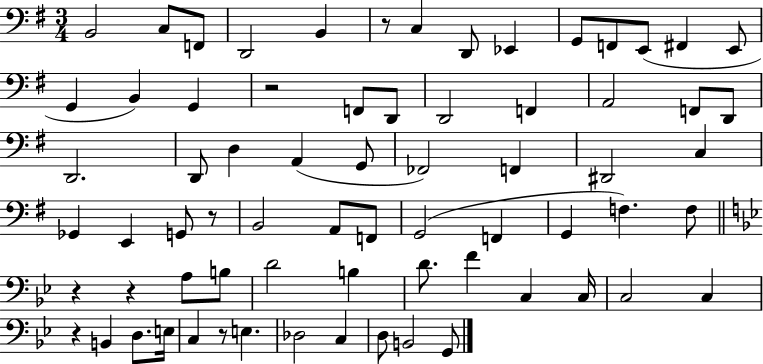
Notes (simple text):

B2/h C3/e F2/e D2/h B2/q R/e C3/q D2/e Eb2/q G2/e F2/e E2/e F#2/q E2/e G2/q B2/q G2/q R/h F2/e D2/e D2/h F2/q A2/h F2/e D2/e D2/h. D2/e D3/q A2/q G2/e Fb2/h F2/q D#2/h C3/q Gb2/q E2/q G2/e R/e B2/h A2/e F2/e G2/h F2/q G2/q F3/q. F3/e R/q R/q A3/e B3/e D4/h B3/q D4/e. F4/q C3/q C3/s C3/h C3/q R/q B2/q D3/e. E3/s C3/q R/e E3/q. Db3/h C3/q D3/e B2/h G2/e